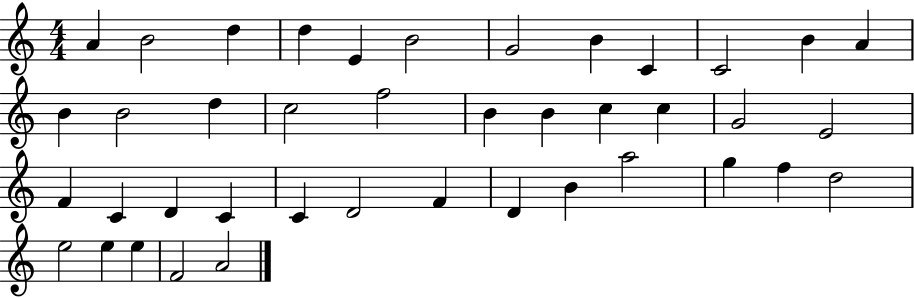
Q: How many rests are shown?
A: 0